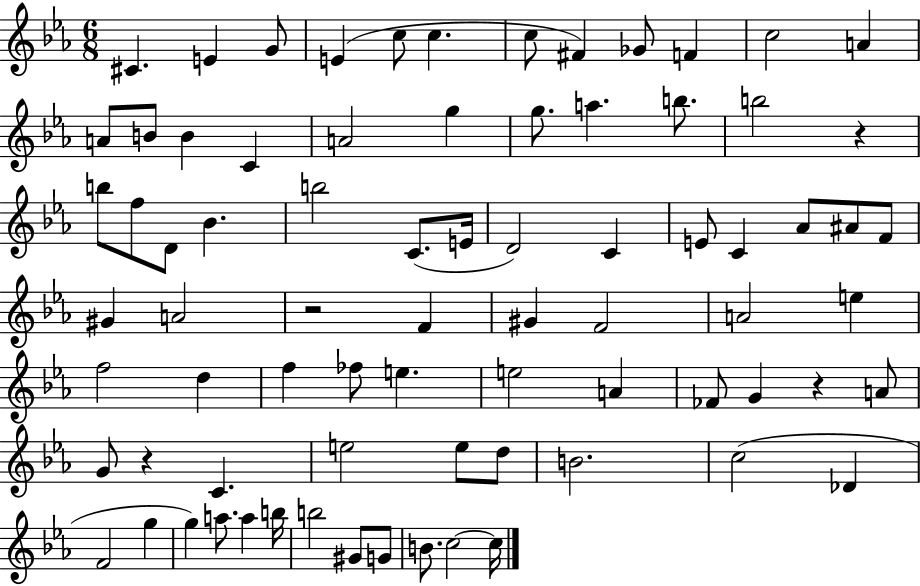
X:1
T:
M:6/8
L:1/8
K:Eb
^C3 =E2 G | (=E2 c c3 | c ^F2) _G =F2 | c4 =A2 |
=A =B =B2 C2 | =A4 g2 | g3/2 =a3 =b3/2 | =b4 z2 |
=b f D _B3 | =b4 (C3/2 =E/2 | D4) C2 | =E C2 A ^A F |
^G2 =A4 | z4 F2 | ^G2 F4 | =A4 =e2 |
f4 d2 | f2 _f =e3 | =e4 =A2 | _F G2 z2 =A |
G z2 C3 | =e4 =e d | =B6 | (c4 _D2 |
F4 g2 | g2) =a3/2 =a2 =b/2 | =b4 ^G =G | =B3/2 c4- c/2 |]